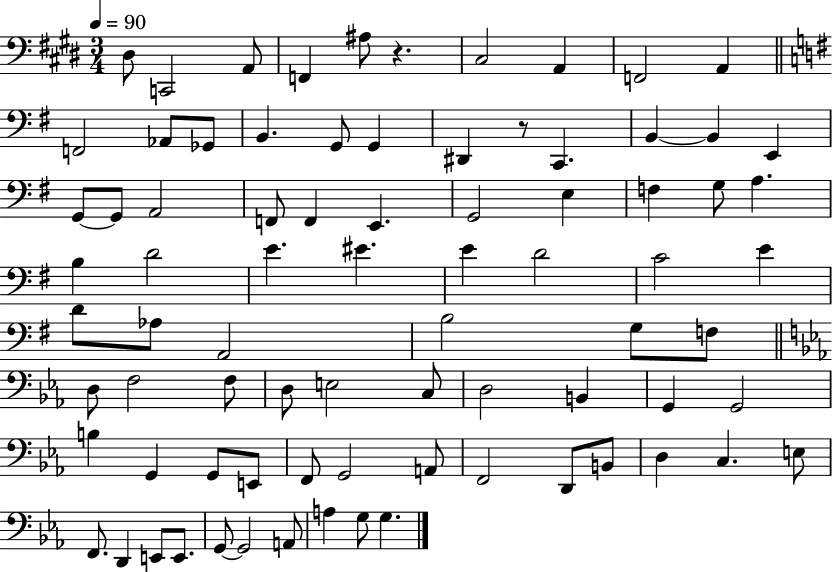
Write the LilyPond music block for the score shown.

{
  \clef bass
  \numericTimeSignature
  \time 3/4
  \key e \major
  \tempo 4 = 90
  dis8 c,2 a,8 | f,4 ais8 r4. | cis2 a,4 | f,2 a,4 | \break \bar "||" \break \key e \minor f,2 aes,8 ges,8 | b,4. g,8 g,4 | dis,4 r8 c,4. | b,4~ b,4 e,4 | \break g,8~ g,8 a,2 | f,8 f,4 e,4. | g,2 e4 | f4 g8 a4. | \break b4 d'2 | e'4. eis'4. | e'4 d'2 | c'2 e'4 | \break d'8 aes8 a,2 | b2 g8 f8 | \bar "||" \break \key ees \major d8 f2 f8 | d8 e2 c8 | d2 b,4 | g,4 g,2 | \break b4 g,4 g,8 e,8 | f,8 g,2 a,8 | f,2 d,8 b,8 | d4 c4. e8 | \break f,8. d,4 e,8 e,8. | g,8~ g,2 a,8 | a4 g8 g4. | \bar "|."
}